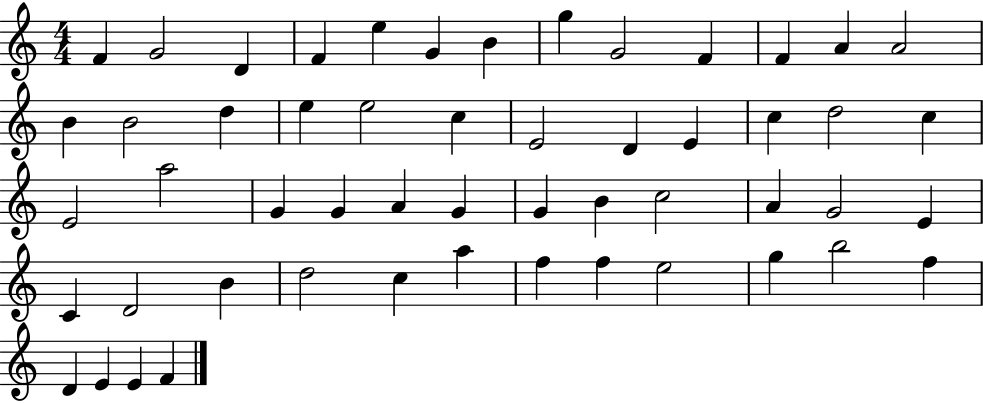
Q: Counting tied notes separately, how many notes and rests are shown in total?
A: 53